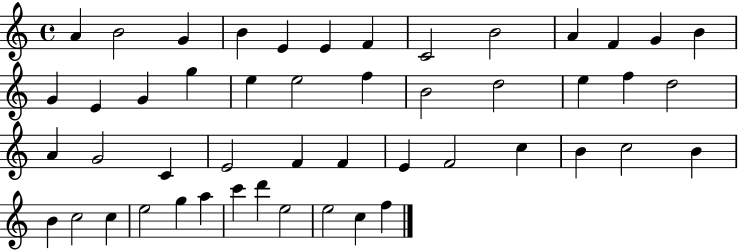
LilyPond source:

{
  \clef treble
  \time 4/4
  \defaultTimeSignature
  \key c \major
  a'4 b'2 g'4 | b'4 e'4 e'4 f'4 | c'2 b'2 | a'4 f'4 g'4 b'4 | \break g'4 e'4 g'4 g''4 | e''4 e''2 f''4 | b'2 d''2 | e''4 f''4 d''2 | \break a'4 g'2 c'4 | e'2 f'4 f'4 | e'4 f'2 c''4 | b'4 c''2 b'4 | \break b'4 c''2 c''4 | e''2 g''4 a''4 | c'''4 d'''4 e''2 | e''2 c''4 f''4 | \break \bar "|."
}